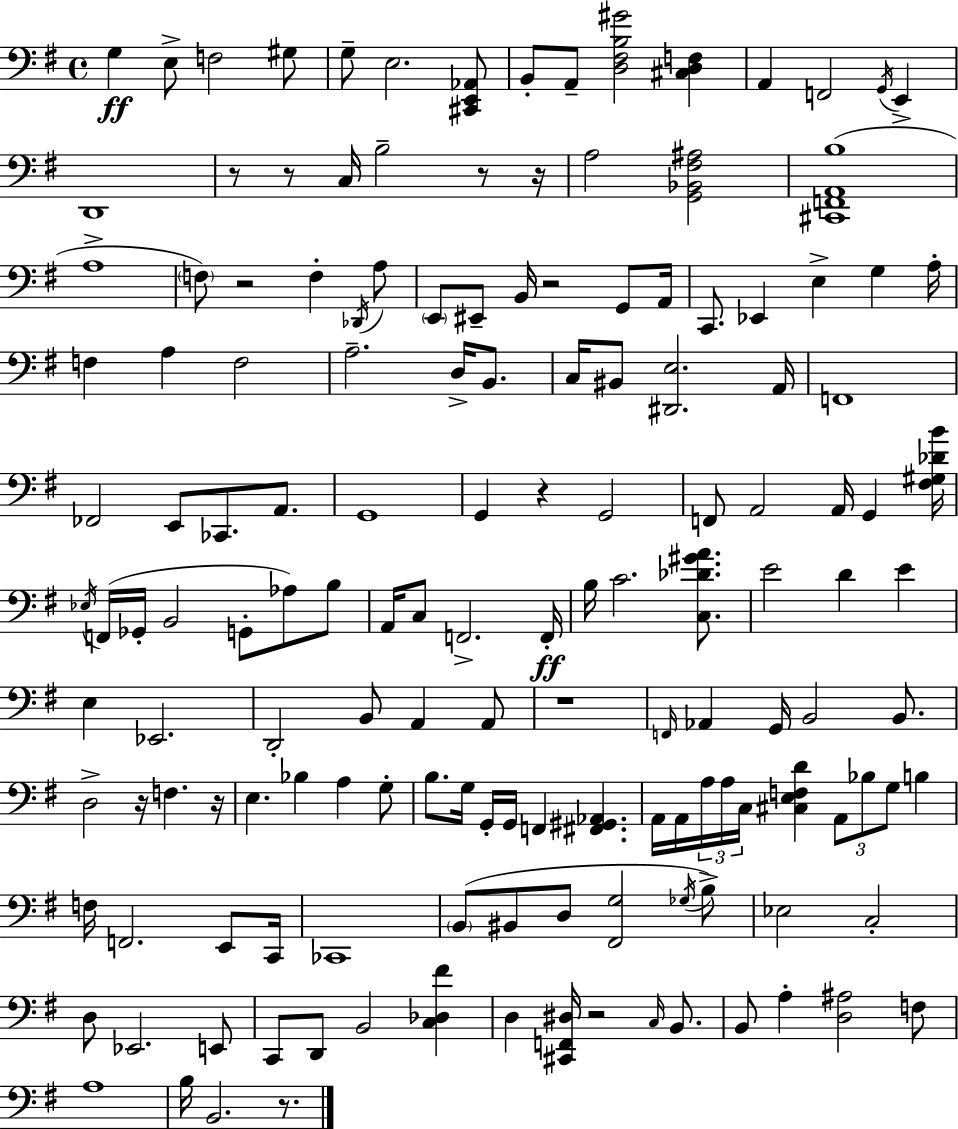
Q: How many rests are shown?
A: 12